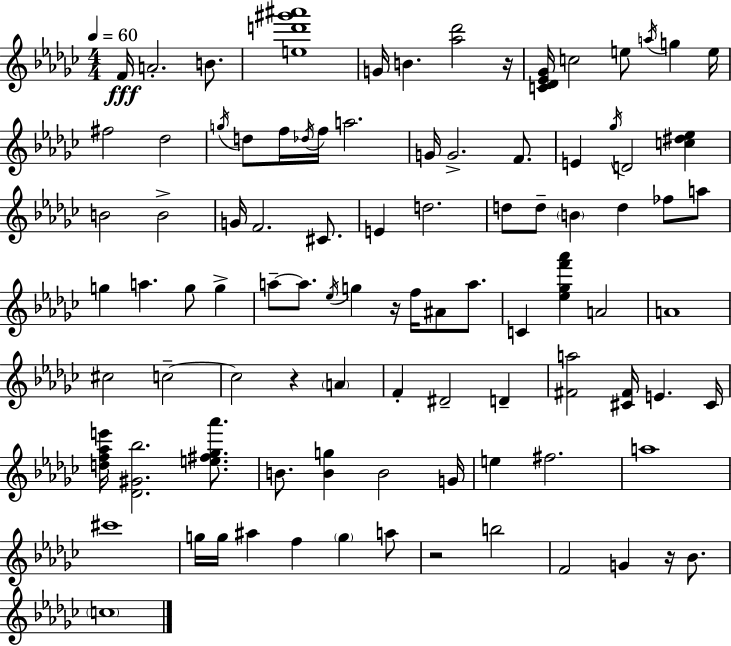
{
  \clef treble
  \numericTimeSignature
  \time 4/4
  \key ees \minor
  \tempo 4 = 60
  f'16\fff a'2.-. b'8. | <e'' d''' gis''' ais'''>1 | g'16 b'4. <aes'' des'''>2 r16 | <c' des' ees' ges'>16 c''2 e''8 \acciaccatura { a''16 } g''4 e''16 | \break fis''2 des''2 | \acciaccatura { g''16 } d''8 f''16 \acciaccatura { des''16 } f''16 a''2. | g'16 g'2.-> f'8. | e'4 \acciaccatura { ges''16 } d'2 <c'' dis'' ees''>4 | \break b'2 b'2-> | g'16 f'2. cis'8. | e'4 d''2. | d''8 d''8-- \parenthesize b'4 d''4 fes''8 a''8 | \break g''4 a''4. g''8 g''4-> | a''8--~ a''8. \acciaccatura { ees''16 } g''4 r16 f''16 ais'8 a''8. | c'4 <ees'' ges'' f''' aes'''>4 a'2 | a'1 | \break cis''2 c''2--~ | c''2 r4 \parenthesize a'4 | f'4-. dis'2-- d'4-- | <fis' a''>2 <cis' fis'>16 e'4. cis'16 | \break <d'' f'' aes'' e'''>16 <des' gis' bes''>2. <e'' fis'' ges'' aes'''>8. | b'8. <b' g''>4 b'2 g'16 | e''4 fis''2. | a''1 | \break cis'''1 | g''16 g''16 ais''4 f''4 \parenthesize g''4 a''8 | r2 b''2 | f'2 g'4 r16 bes'8. | \break \parenthesize c''1 | \bar "|."
}